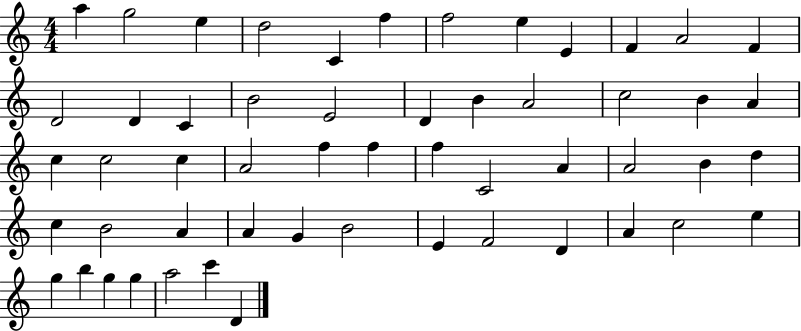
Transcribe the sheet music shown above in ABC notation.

X:1
T:
M:4/4
L:1/8
K:C
a2 g4 e2 | d4 C2 f2 | f4 e2 E2 | F2 A4 F2 |
D4 D2 C2 | B4 E4 | D2 B2 A4 | c4 B2 A2 |
c2 c4 c2 | A4 f2 f2 | f2 C4 A2 | A4 B2 d2 |
c2 B4 A2 | A2 G2 B4 | E2 F4 D2 | A2 c4 e2 |
g2 b2 g2 g2 | a4 c'2 D2 |]